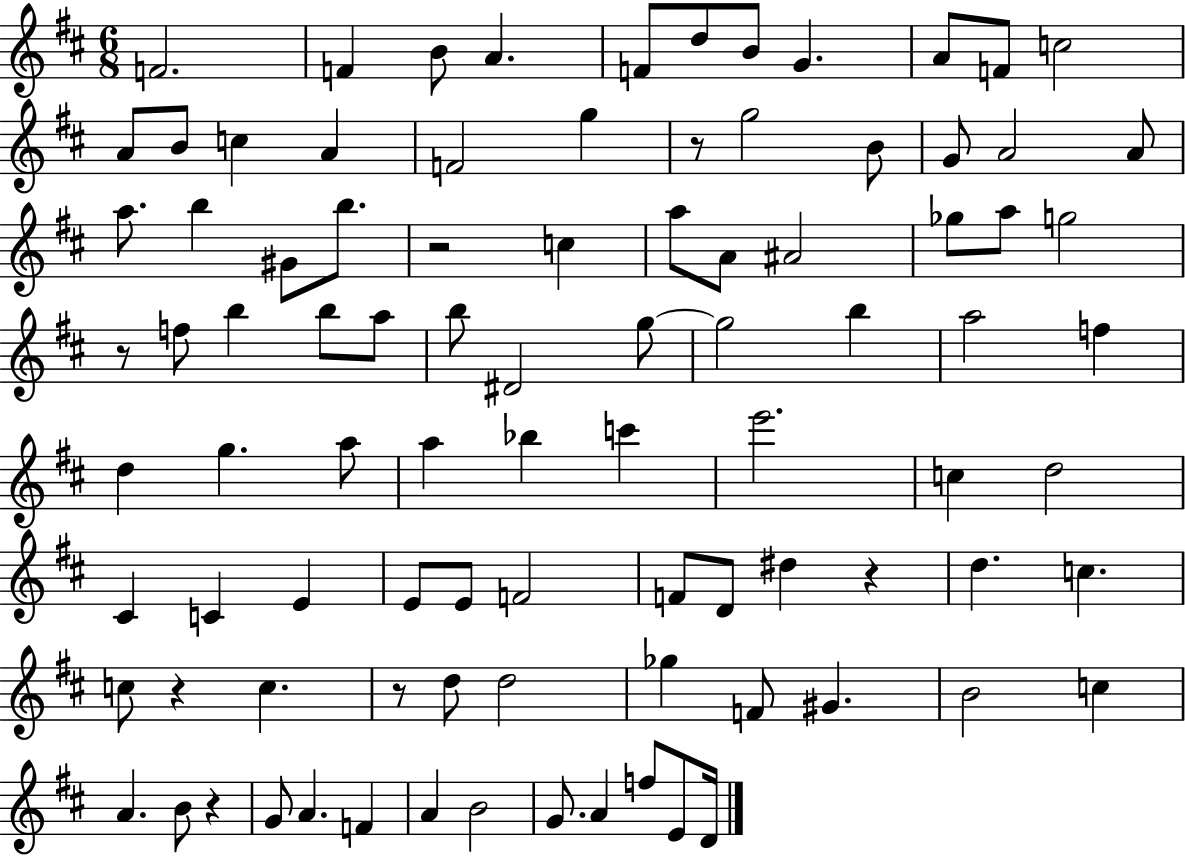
F4/h. F4/q B4/e A4/q. F4/e D5/e B4/e G4/q. A4/e F4/e C5/h A4/e B4/e C5/q A4/q F4/h G5/q R/e G5/h B4/e G4/e A4/h A4/e A5/e. B5/q G#4/e B5/e. R/h C5/q A5/e A4/e A#4/h Gb5/e A5/e G5/h R/e F5/e B5/q B5/e A5/e B5/e D#4/h G5/e G5/h B5/q A5/h F5/q D5/q G5/q. A5/e A5/q Bb5/q C6/q E6/h. C5/q D5/h C#4/q C4/q E4/q E4/e E4/e F4/h F4/e D4/e D#5/q R/q D5/q. C5/q. C5/e R/q C5/q. R/e D5/e D5/h Gb5/q F4/e G#4/q. B4/h C5/q A4/q. B4/e R/q G4/e A4/q. F4/q A4/q B4/h G4/e. A4/q F5/e E4/e D4/s